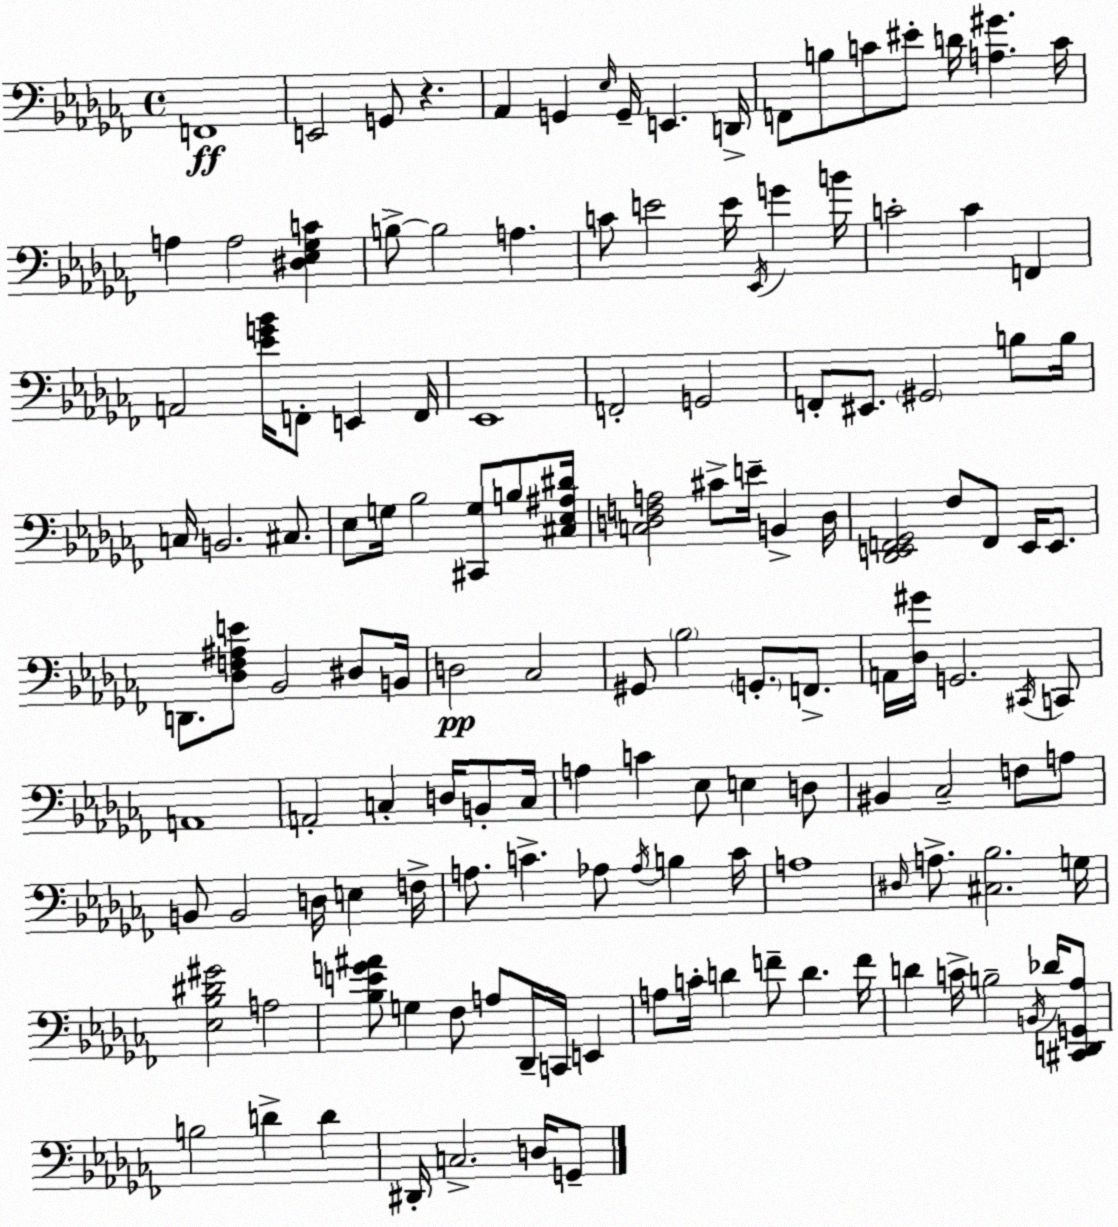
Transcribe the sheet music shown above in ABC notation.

X:1
T:
M:C
L:1/8
K:Abm clef=bass
!ff!=F,,8 | =E,,4 =G,, z3 | A,,2 =G,,2 {E,/2} !tenuto!=G,,/2 =E,,3 !accent!=D,,/2 | =F,, =B, =C .^E =D/2 [=A,^G]3 =C/2 |
=A,2 =A,4 [^D,E,G,=C]2 | !accent!=B,- =B,4 =A,3 | =C =E4 =E/2 {/_E,,/2} =G2 =B/2 | .=C4 =C2 =F,,2 |
=A,,4 [E=GB]/2 .=F,, =E,,2 =F,,/2 | E,,8 | .=F,,4 =G,,4 | .=F,, ^E,,3/2 ^G,,4 =B, =B,/2 |
=C,/2 =B,,6 ^C,3/2 | E, =G,/2 B,4 [^C,,=G,] =B, [^C,E,^A,^D]/2 | [=C,=D,=F,=A,]4 !accent!^C !tenuto!=E/2 !accent!=B,,2 =D,/2 | [D,,=E,,=F,,G,,]4 _F, =F,, =E,,/2 =E,,3/2 |
=D,,3/2 [_D,=F,^A,=E] B,,4 ^D, =B,,/2 | !pp!=D,4 C,4 | ^G,, B,4 .=G,,3/2 !accent!=F,,3/2 | =A,,/2 [D,^G]/2 =G,,6 {/^C,,/2} =C,, |
=A,,8 | .=A,,4 .=C,2 =D,/2 .=B,, =C,/2 | =A,2 =C2 E, =E,2 =D, | ^B,,2 !tenuto!C,4 =F, =A, |
=B,, =B,,4 =D,/2 =E,2 !accent!=F,/2 | =A,3/2 !accent!=C3 _A, {/_A,/2} =B,2 =C/2 | =A,8 | {^D,/2} !accent!=A,3/2 [^C,B,]6 =G,/2 |
[E,B,^D^G]4 =A,4 | [B,=E=G^A] =G,2 F, =A, !tenuto!D,,/2 =C,,/2 =E,,2 | =A, .=C/2 =D2 !tenuto!=F =D3 =F/2 | =D2 !accent!=C/2 !tenuto!=B,4 {/=B,,/2} _D/2 [^C,,=D,,=G,,A,] |
=B,4 !accent!=D2 =D2 | .^D,,/2 !accent!=C,6 =D,/2 !tenuto!=G,, |]